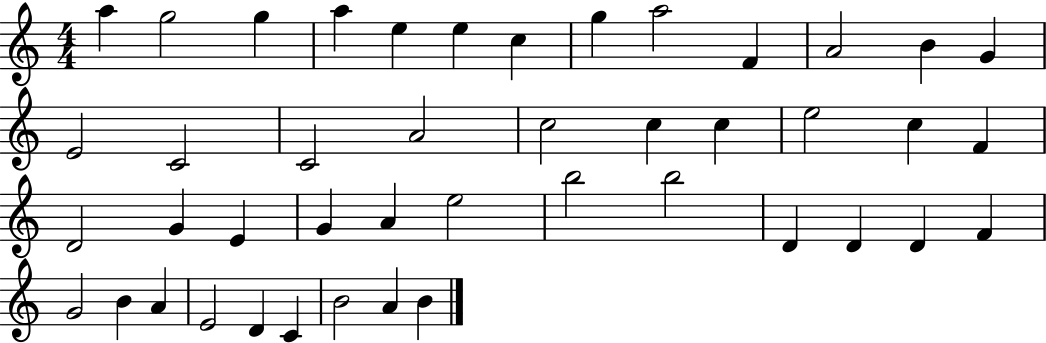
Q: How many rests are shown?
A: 0